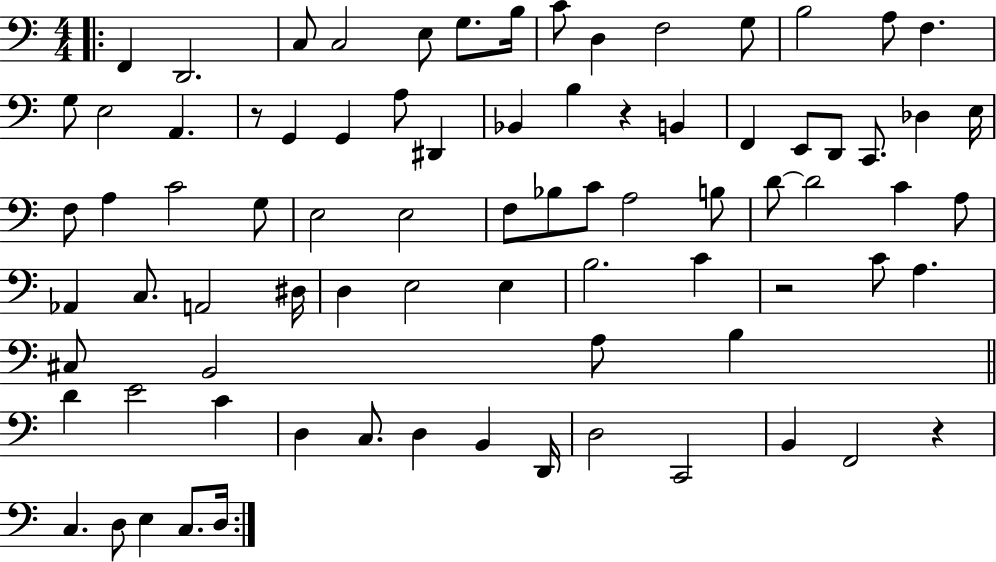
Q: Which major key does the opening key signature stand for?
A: C major